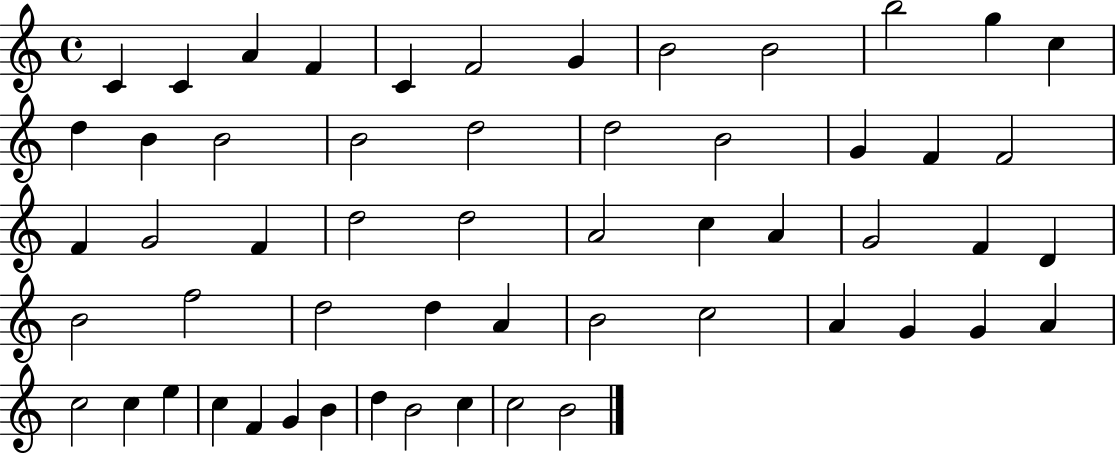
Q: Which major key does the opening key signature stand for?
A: C major